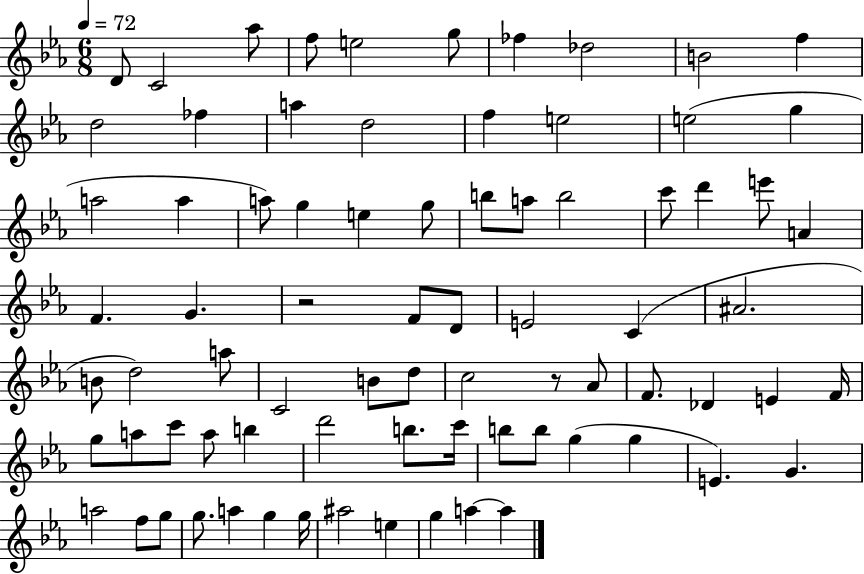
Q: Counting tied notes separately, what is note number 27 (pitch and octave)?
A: B5